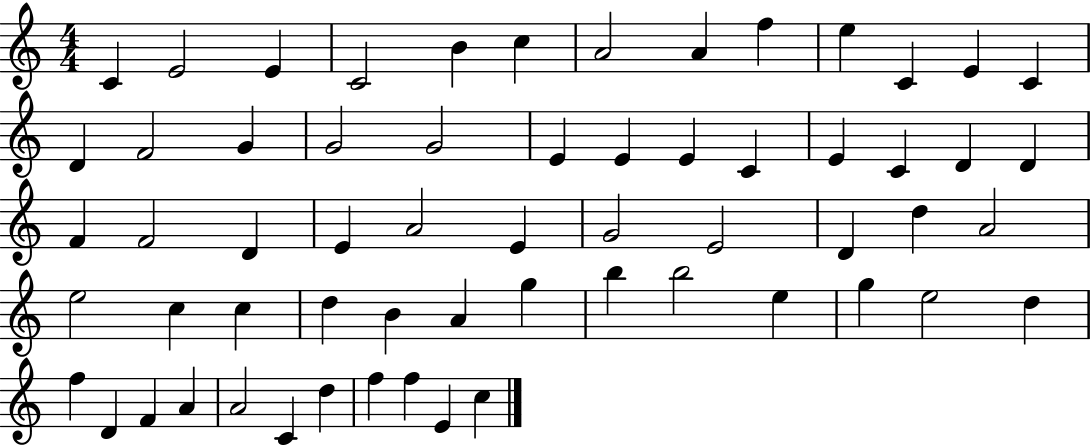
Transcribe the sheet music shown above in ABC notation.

X:1
T:
M:4/4
L:1/8
K:C
C2 E4 E2 | C4 B2 c2 | A4 A2 f2 | e2 C2 E2 C2 |
D2 F4 G2 | G4 G4 | E2 E2 E2 C2 | E2 C2 D2 D2 |
F2 F4 D2 | E2 A4 E2 | G4 E4 | D2 d2 A4 |
e4 c2 c2 | d2 B2 A2 g2 | b2 b4 e2 | g2 e4 d2 |
f2 D2 F2 A2 | A4 C2 d2 | f2 f2 E2 c2 |]